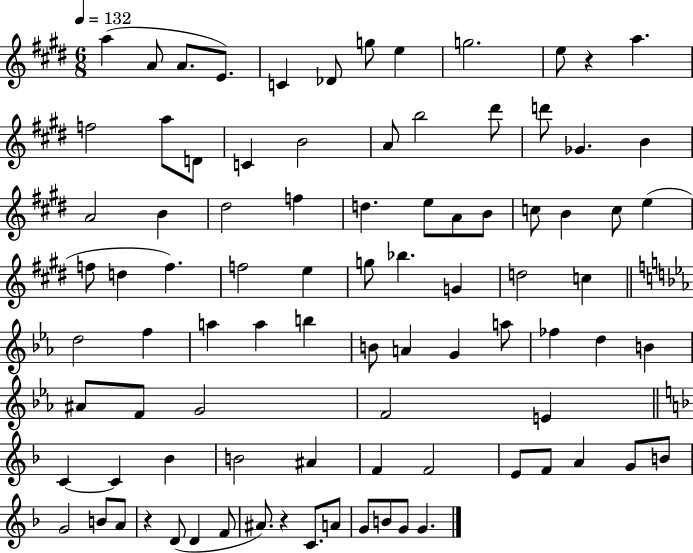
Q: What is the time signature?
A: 6/8